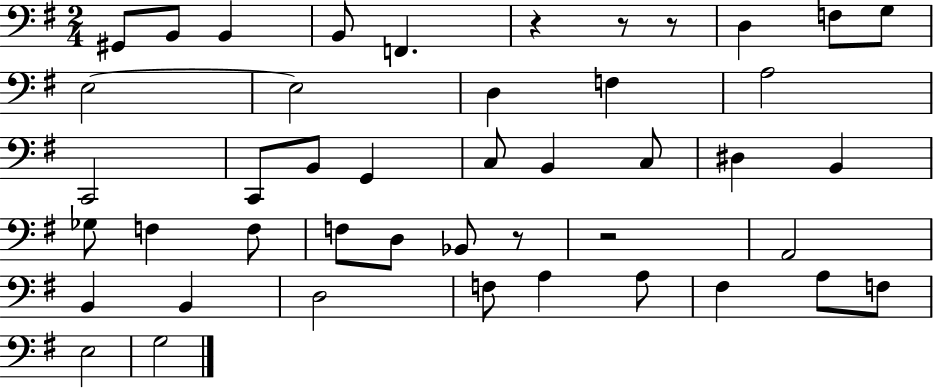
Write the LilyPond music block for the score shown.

{
  \clef bass
  \numericTimeSignature
  \time 2/4
  \key g \major
  gis,8 b,8 b,4 | b,8 f,4. | r4 r8 r8 | d4 f8 g8 | \break e2~ | e2 | d4 f4 | a2 | \break c,2 | c,8 b,8 g,4 | c8 b,4 c8 | dis4 b,4 | \break ges8 f4 f8 | f8 d8 bes,8 r8 | r2 | a,2 | \break b,4 b,4 | d2 | f8 a4 a8 | fis4 a8 f8 | \break e2 | g2 | \bar "|."
}